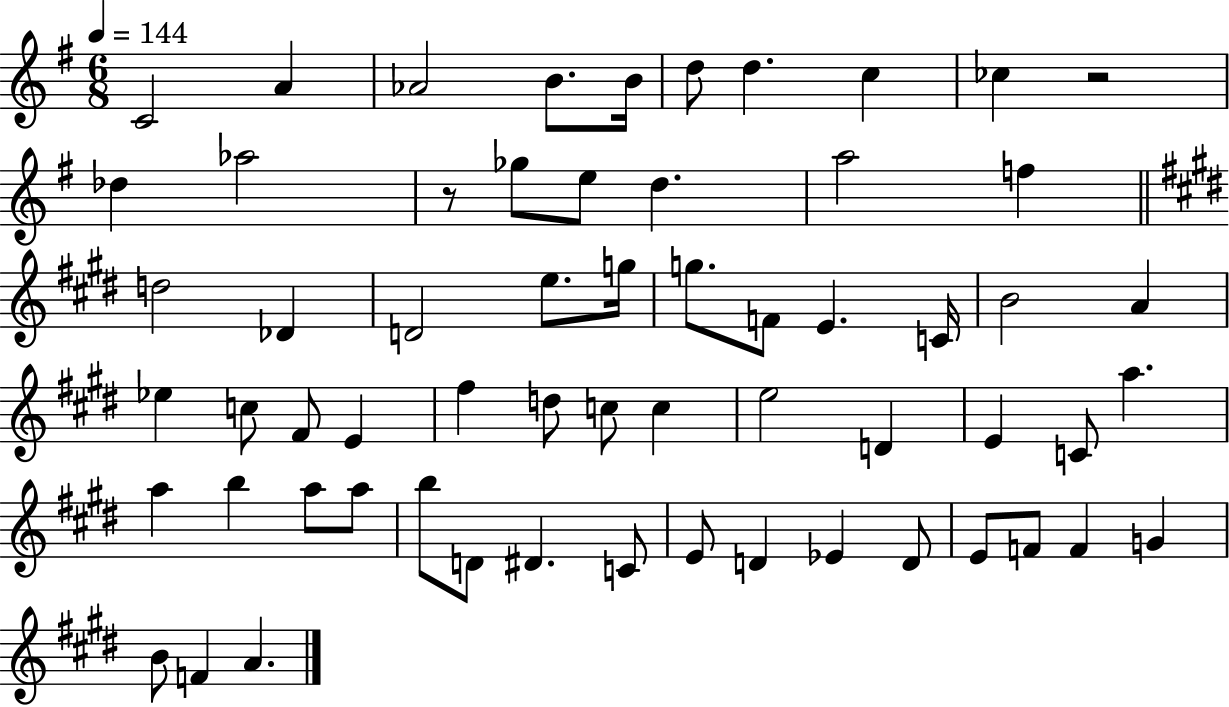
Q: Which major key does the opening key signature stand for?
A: G major